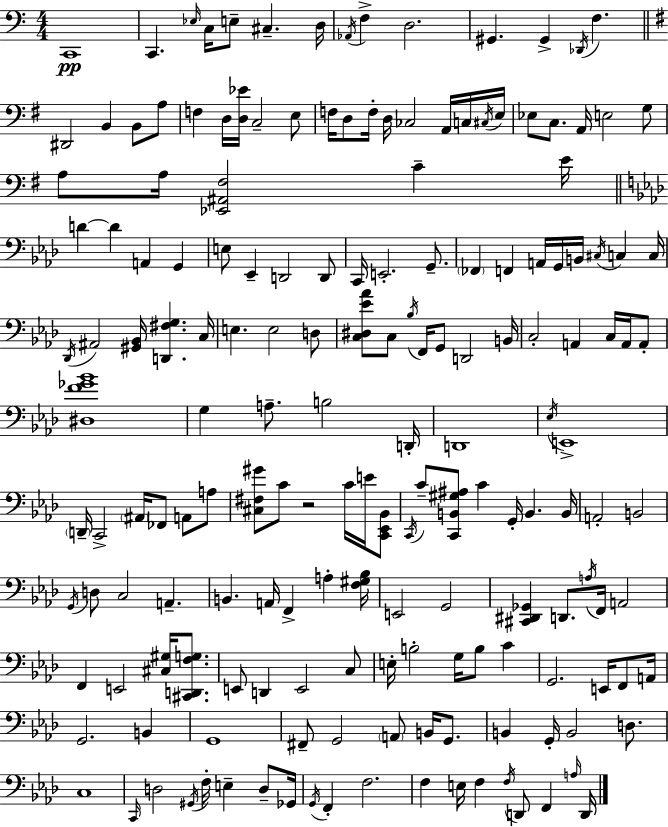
X:1
T:
M:4/4
L:1/8
K:Am clef=bass
!pp!C,,8 | C,,3 {_E,/2} C,/2 !tenuto!=E, !tenuto!^C,3 D,/2 | {/_A,,/2} !accent!F,2 D,6 | ^G,,3 !accent!^G,,2 {/_D,,/2} F,3 ||
K:G clef=bass
^D,,4 B,,2 B,, A, | =F,2 D,/2 [D,_E]/2 !tenuto!C,4 =E, | =F,/2 D, .=F,/2 D,/2 _C,4 A,,/2 =C,/2 {/^C,/2} E,/2 | _E, C,3/2 A,,/2 =E,4 G, |
A, A,/2 [_E,,^A,,F,]4 !tenuto!C2 =E/2 ||
K:Ab clef=bass
=D2- =D2 =A,,2 G,,2 | =E, !tenuto!_E,,2 =D,,4 =D,, | C,,/2 .=E,,6 !tenuto!G,,3/2 | _F,,2 =F,,2 =A,,/2 G,,/2 =B,,/2 {/^C,/2} =C,2 =C,/2 |
{/D,,/2} ^A,,4 [^G,,B,,]/2 [=D,,^F,=G,]3 C,/2 | =E,3 =E,4 =D, | [C,^D,EA] C, {/B,/2} F,,/2 G,, =D,,4 =B,,/2 | .C,4 =A,,2 C,/2 =A,,/2 .=A,, |
[^D,F_GB]8 | G,2 !tenuto!=A,3/2 =B,4 .=D,,/2 | =D,,8 | {/E,/2} !accent!=E,,8 |
!tenuto!=D,,/2 !accent!C,,4 ^A,,/2 _F,, =A,, =A, | [^C,^F,^G] =C z4 =C/2 =E/2 [=C,,_E,,B,,] | {/C,,/2} !tenuto!C [C,,=B,,^G,^A,] C2 .=G,,/2 =B,,3 =B,,/2 | .=A,,4 =B,,4 |
{/G,,/2} =D, C,4 !tenuto!=A,,3 | =B,,3 =A,,/2 !accent!F,,2 .=A,2 [F,^G,_B,]/2 | =E,,4 G,,4 | [^C,,^D,,_G,,]2 =D,,3/2 {/=A,/2} F,,/2 =A,,4 |
F,,2 =E,,4 [^C,^G,]/2 [^C,,=D,,F,=G,]3/2 | =E,, =D,,2 =E,,4 C, | .=E,/2 .=B,4 G,/2 =B, C2 | G,,6 =E,,/2 F,, =A,,/2 |
G,,6 =B,,2 | G,,8 | !tenuto!^F,, G,,4 =A,, =B,,/2 G,,3/2 | =B,,2 .G,,/2 =B,,4 =D,3/2 |
C,8 | {C,,/2} =D,4 {/^G,,/2} .F,/2 !tenuto!=E,2 !tenuto!=D, _G,,/2 | {/G,,/2} .F,,2 F,6 | F,2 =E,/2 F,2 {/F,/2} =D,, F,,2 {=A,/2} =D,,/2 |]